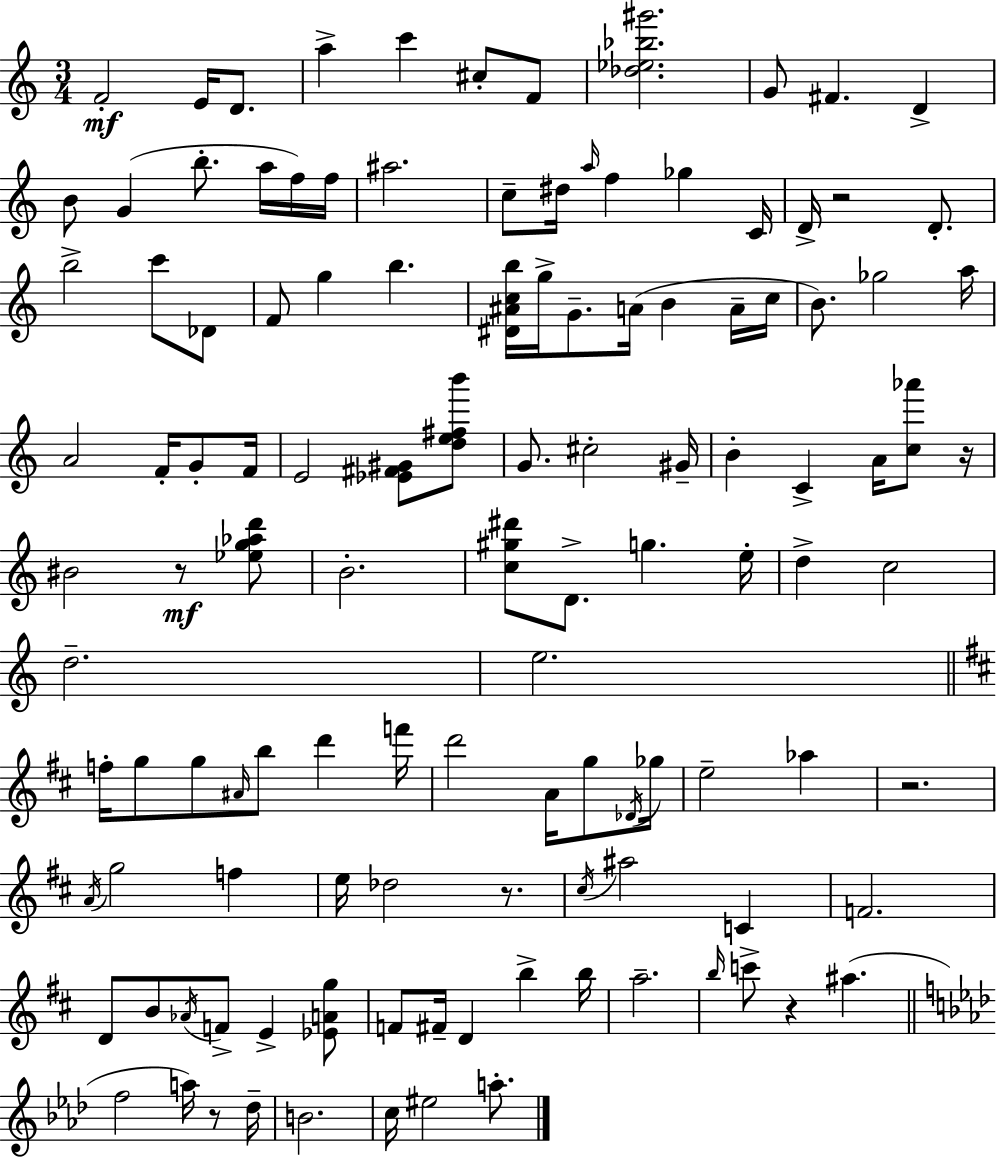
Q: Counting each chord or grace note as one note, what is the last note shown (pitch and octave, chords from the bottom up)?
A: A5